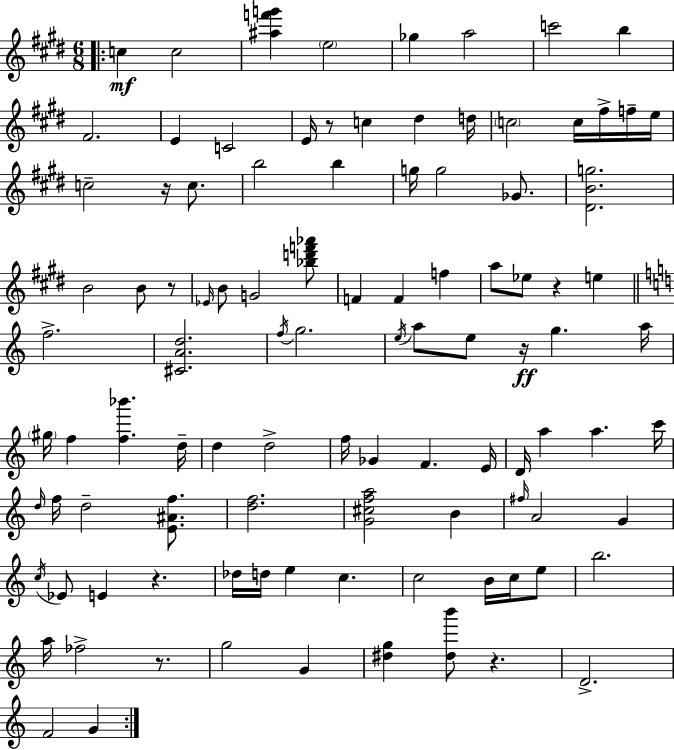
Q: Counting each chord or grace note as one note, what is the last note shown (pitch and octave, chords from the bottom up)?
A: G4